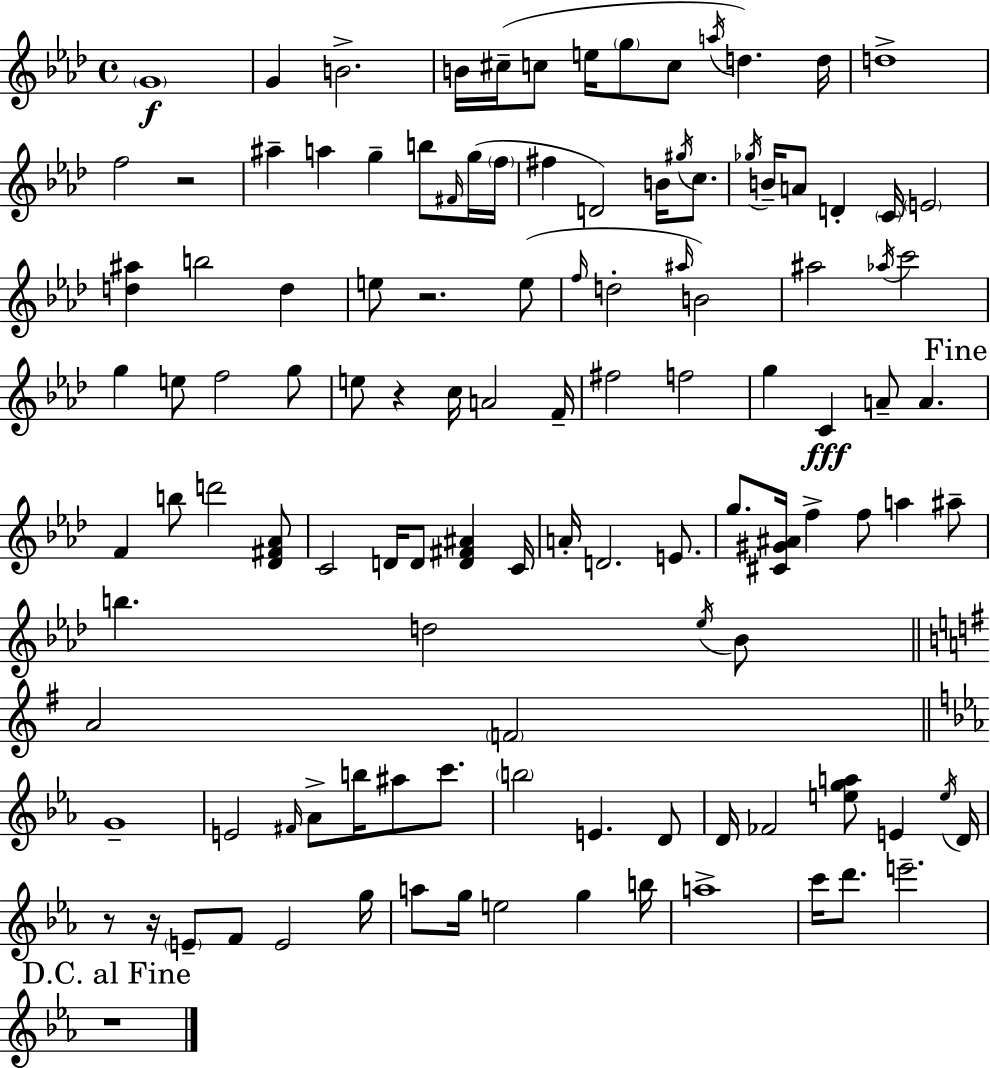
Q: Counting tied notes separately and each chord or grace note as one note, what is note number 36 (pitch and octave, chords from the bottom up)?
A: E5